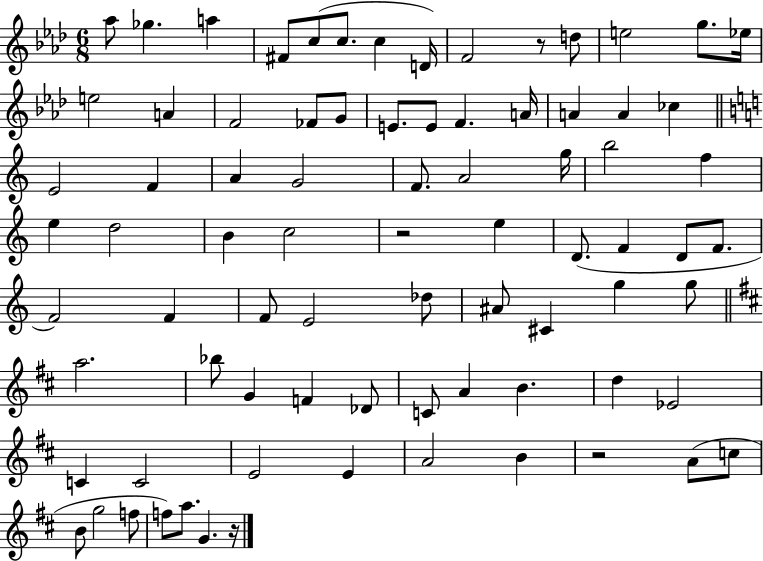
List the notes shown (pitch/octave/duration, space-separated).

Ab5/e Gb5/q. A5/q F#4/e C5/e C5/e. C5/q D4/s F4/h R/e D5/e E5/h G5/e. Eb5/s E5/h A4/q F4/h Fb4/e G4/e E4/e. E4/e F4/q. A4/s A4/q A4/q Cb5/q E4/h F4/q A4/q G4/h F4/e. A4/h G5/s B5/h F5/q E5/q D5/h B4/q C5/h R/h E5/q D4/e. F4/q D4/e F4/e. F4/h F4/q F4/e E4/h Db5/e A#4/e C#4/q G5/q G5/e A5/h. Bb5/e G4/q F4/q Db4/e C4/e A4/q B4/q. D5/q Eb4/h C4/q C4/h E4/h E4/q A4/h B4/q R/h A4/e C5/e B4/e G5/h F5/e F5/e A5/e. G4/q. R/s